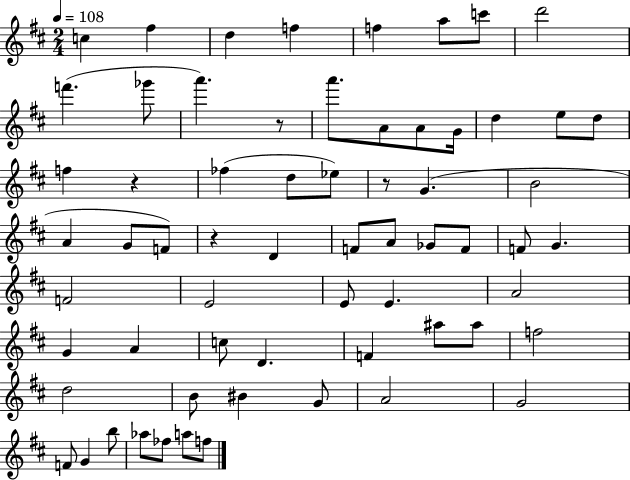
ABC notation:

X:1
T:
M:2/4
L:1/8
Q:1/4=108
K:D
=c2 f2 | d2 =f2 | =f2 a =c' | d'4 |
(=f'3 _g' | a'3) z | a'3/2 A A G/2 | d2 e d |
=f2 z2 | (_f2 d _e) | z (G3 | B4 |
A2 G =F) | z2 D2 | =F A _G =F | =F G3 |
=F4 | E4 | E E3 | A4 |
G2 A2 | =c D3 | =F2 ^a ^a | =f4 |
d4 | B ^B2 G | A4 | G4 |
=F G2 b | _a _f =a =f |]